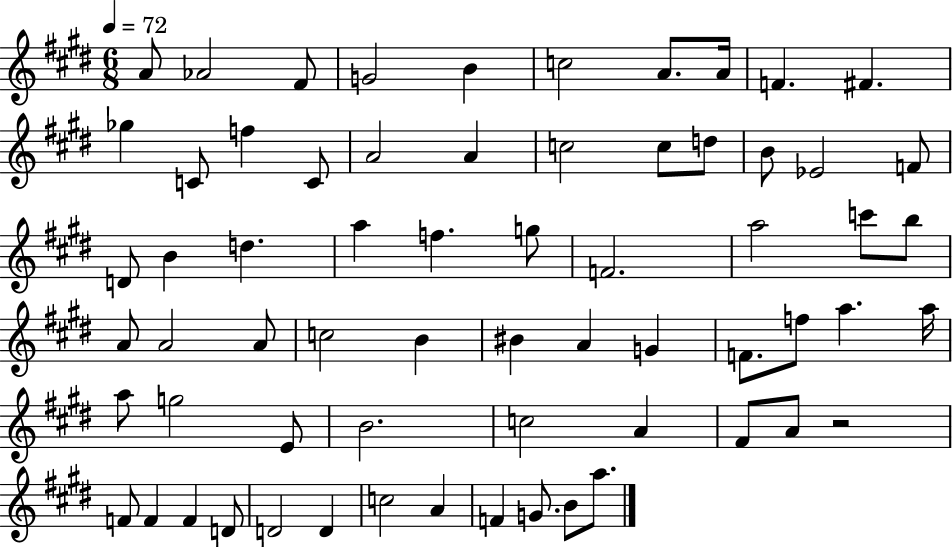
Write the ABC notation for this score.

X:1
T:
M:6/8
L:1/8
Q:1/4=72
K:E
A _A4 F | =G4 B2 | =c4 A3/2 A/2 | =F3 ^F3 |
_g2 =C =f2 =C | A4 A2 | =c4 =c =d | B _E4 =F |
=D B2 =d3 | a2 =f3 =g | =F6 | a4 =c' b |
A A4 A | =c4 B2 | ^B2 A2 =G2 | =F3/2 =f a3 a/2 |
a =g4 E | B6 | =c4 A2 | F A z4 |
=F =F2 =F2 =D | =D4 =D2 | =c4 A2 | =F2 =G3/2 B a3/2 |]